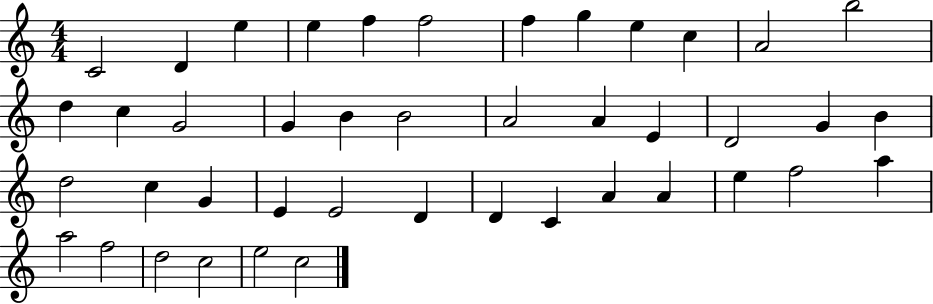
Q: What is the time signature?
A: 4/4